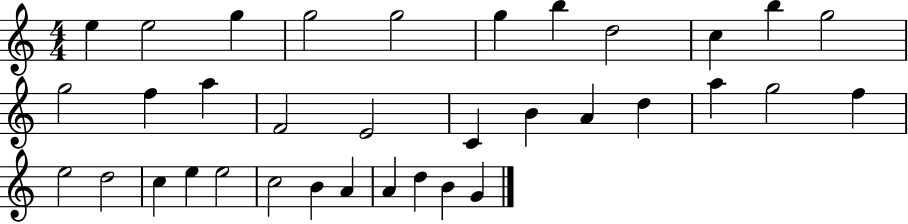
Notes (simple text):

E5/q E5/h G5/q G5/h G5/h G5/q B5/q D5/h C5/q B5/q G5/h G5/h F5/q A5/q F4/h E4/h C4/q B4/q A4/q D5/q A5/q G5/h F5/q E5/h D5/h C5/q E5/q E5/h C5/h B4/q A4/q A4/q D5/q B4/q G4/q